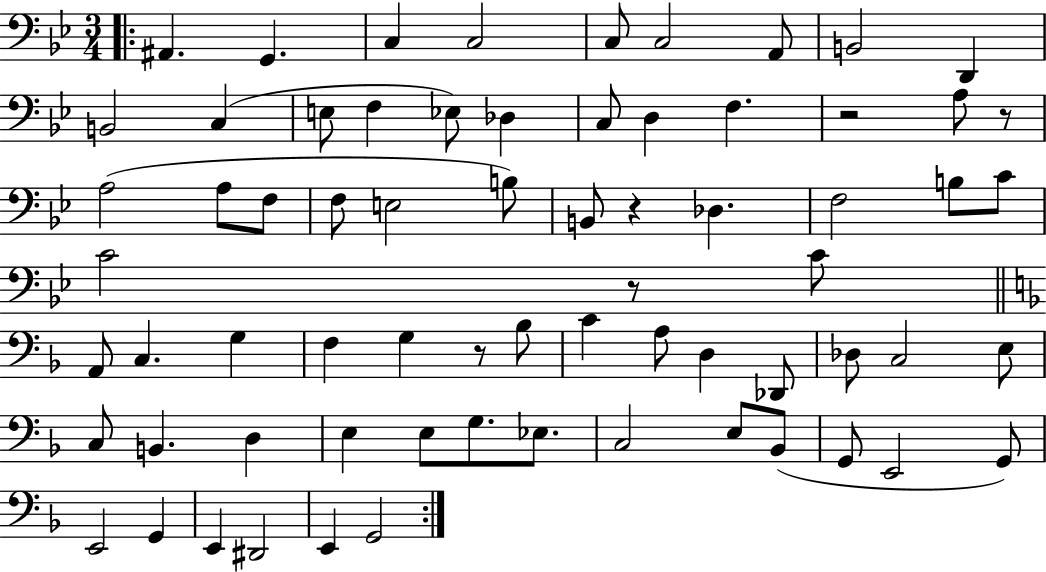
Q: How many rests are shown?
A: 5